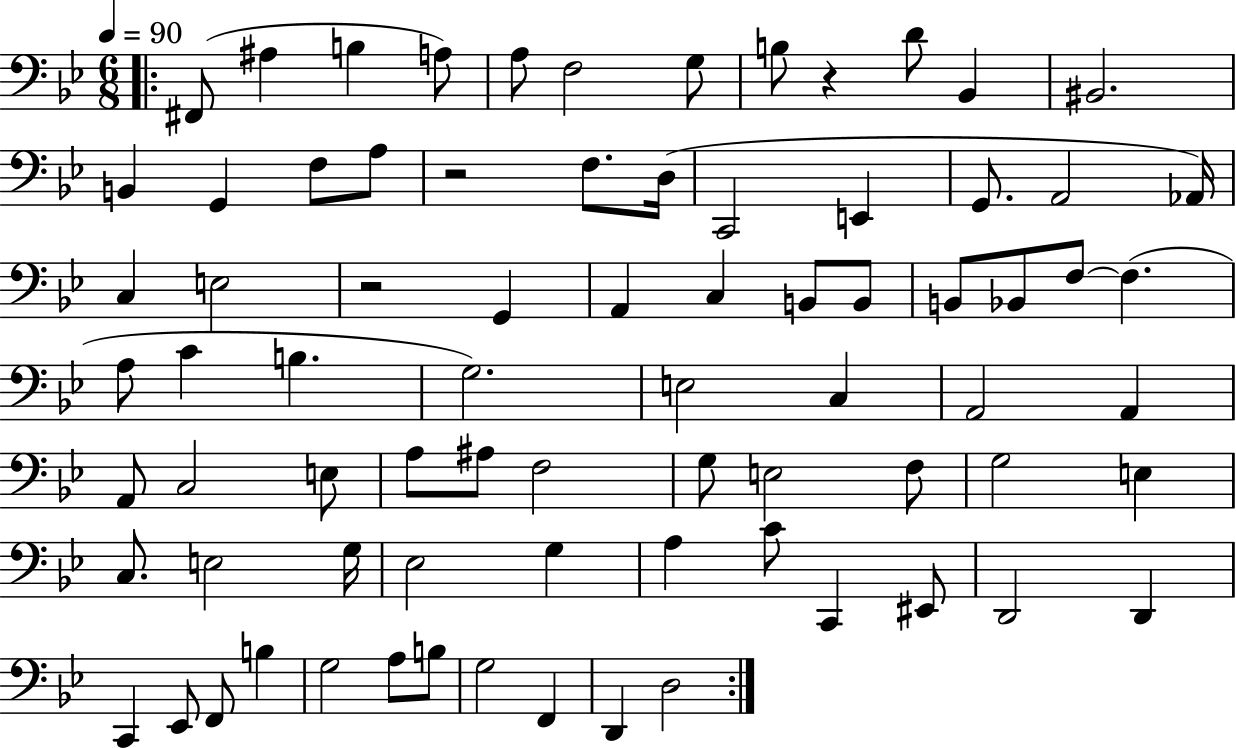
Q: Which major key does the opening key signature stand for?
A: Bb major